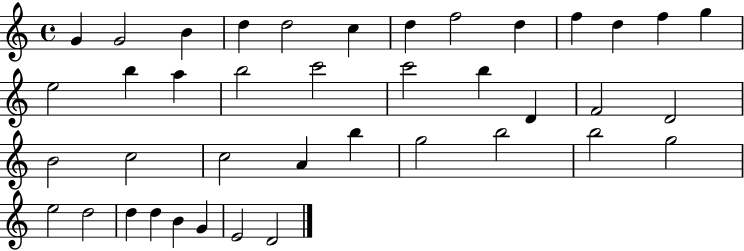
X:1
T:
M:C
L:1/8
K:C
G2 G4 B2 | d2 d4 c2 | d2 f4 d2 | f2 d2 f2 g2 |
e4 b2 a2 | b4 c'4 | c'4 b2 D2 | F4 D4 |
B4 c4 | c4 A2 b2 | g4 b4 | b4 g4 |
e4 d4 | d2 d2 B2 G2 | E4 D4 |]